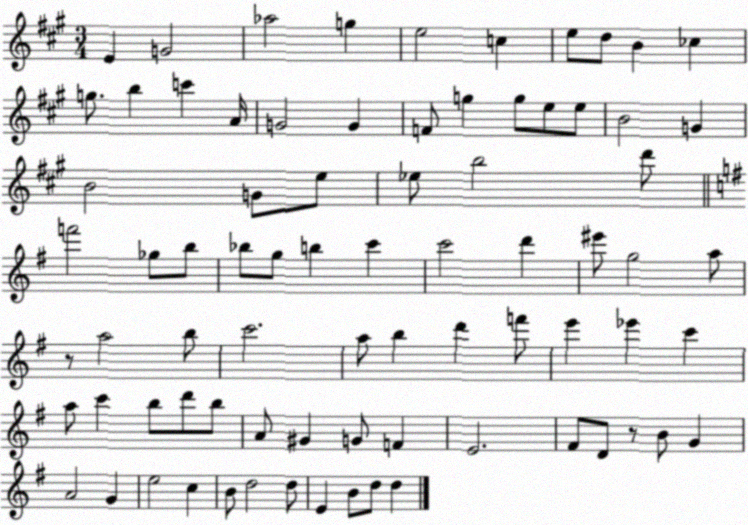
X:1
T:
M:3/4
L:1/8
K:A
E2 =G4 | _a4 =g2 | e4 =c2 | e d B2 _c2 |
=g3/2 b2 =c'2 A/2 | =G4 =G2 | =F =g2 =g e e | B4 =G2 |
B4 =G e | _e b4 d' ||
K:G
=f'4 _g b | _b g =b2 c'2 | c'4 d'2 | ^e' g4 a |
z a4 b | c'6 | a b2 d'2 =f' | e'2 _e'2 c'2 |
a c'2 b d' b | A ^G2 =G =F2 | E6 | F D z B G2 |
A4 G2 | e4 c2 | B d4 d | E2 B d d2 |]